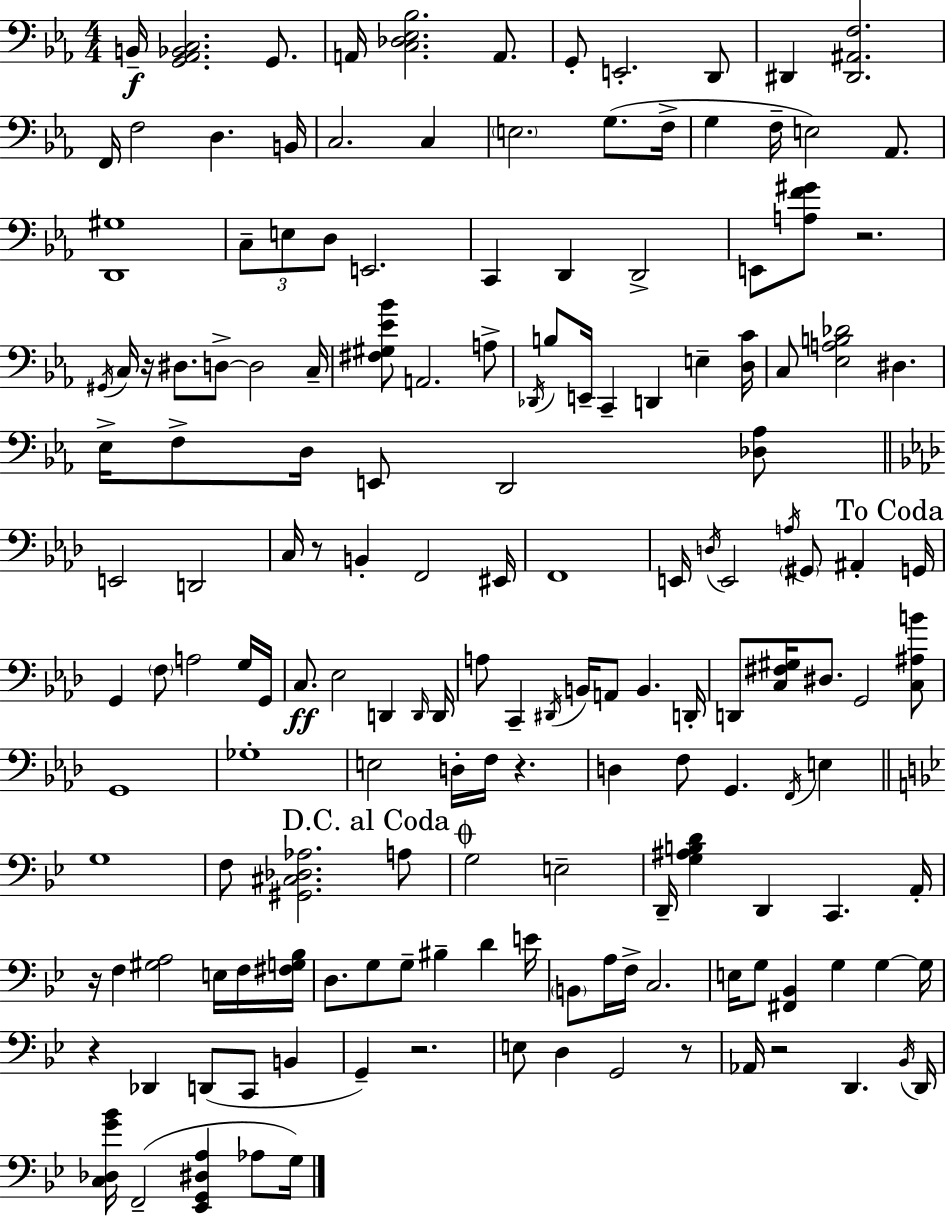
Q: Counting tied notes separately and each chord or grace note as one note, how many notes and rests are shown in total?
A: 163